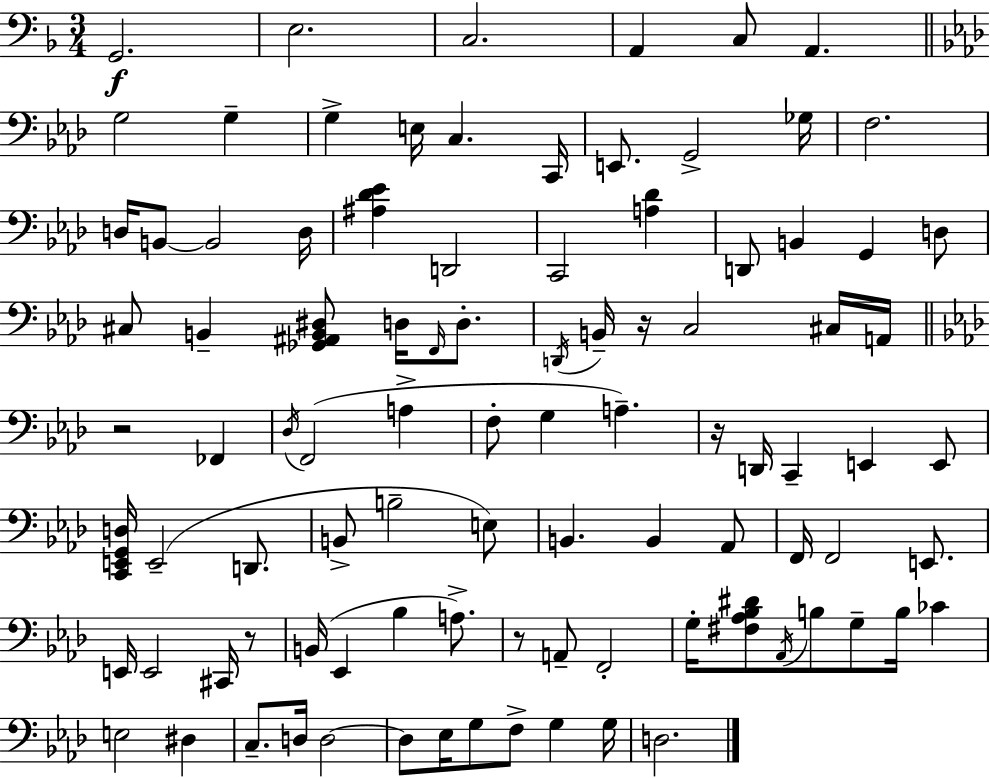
G2/h. E3/h. C3/h. A2/q C3/e A2/q. G3/h G3/q G3/q E3/s C3/q. C2/s E2/e. G2/h Gb3/s F3/h. D3/s B2/e B2/h D3/s [A#3,Db4,Eb4]/q D2/h C2/h [A3,Db4]/q D2/e B2/q G2/q D3/e C#3/e B2/q [Gb2,A#2,B2,D#3]/e D3/s {F2/s} D3/e. {D2/s} B2/s R/s C3/h C#3/s A2/s R/h Fb2/q {Db3/s} F2/h A3/q F3/e G3/q A3/q. R/s D2/s C2/q E2/q E2/e [C2,E2,G2,D3]/s E2/h D2/e. B2/e B3/h E3/e B2/q. B2/q Ab2/e F2/s F2/h E2/e. E2/s E2/h C#2/s R/e B2/s Eb2/q Bb3/q A3/e. R/e A2/e F2/h G3/s [F#3,Ab3,Bb3,D#4]/e {Ab2/s} B3/e G3/e B3/s Cb4/q E3/h D#3/q C3/e. D3/s D3/h D3/e Eb3/s G3/e F3/e G3/q G3/s D3/h.